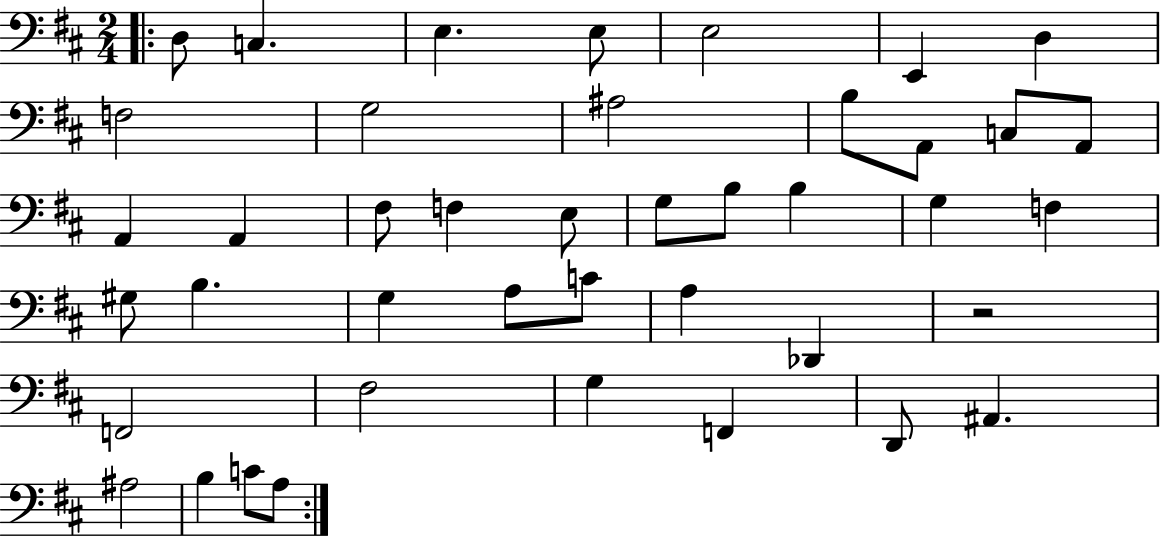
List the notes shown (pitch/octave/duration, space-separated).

D3/e C3/q. E3/q. E3/e E3/h E2/q D3/q F3/h G3/h A#3/h B3/e A2/e C3/e A2/e A2/q A2/q F#3/e F3/q E3/e G3/e B3/e B3/q G3/q F3/q G#3/e B3/q. G3/q A3/e C4/e A3/q Db2/q R/h F2/h F#3/h G3/q F2/q D2/e A#2/q. A#3/h B3/q C4/e A3/e